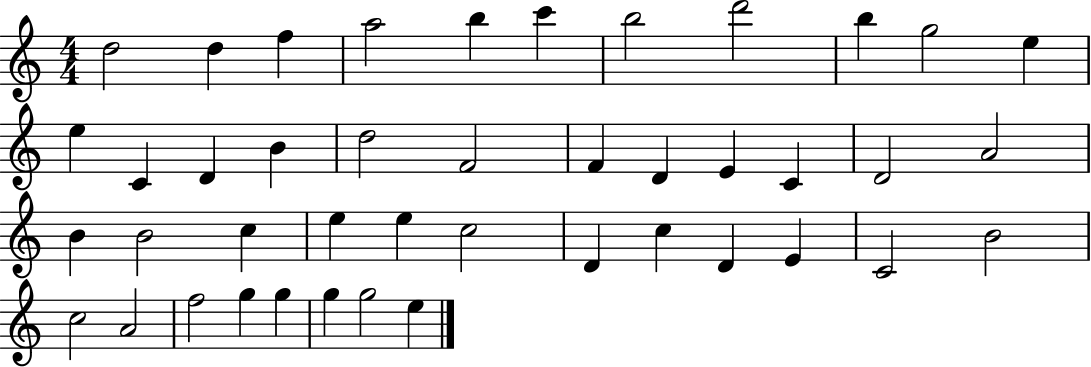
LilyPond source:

{
  \clef treble
  \numericTimeSignature
  \time 4/4
  \key c \major
  d''2 d''4 f''4 | a''2 b''4 c'''4 | b''2 d'''2 | b''4 g''2 e''4 | \break e''4 c'4 d'4 b'4 | d''2 f'2 | f'4 d'4 e'4 c'4 | d'2 a'2 | \break b'4 b'2 c''4 | e''4 e''4 c''2 | d'4 c''4 d'4 e'4 | c'2 b'2 | \break c''2 a'2 | f''2 g''4 g''4 | g''4 g''2 e''4 | \bar "|."
}